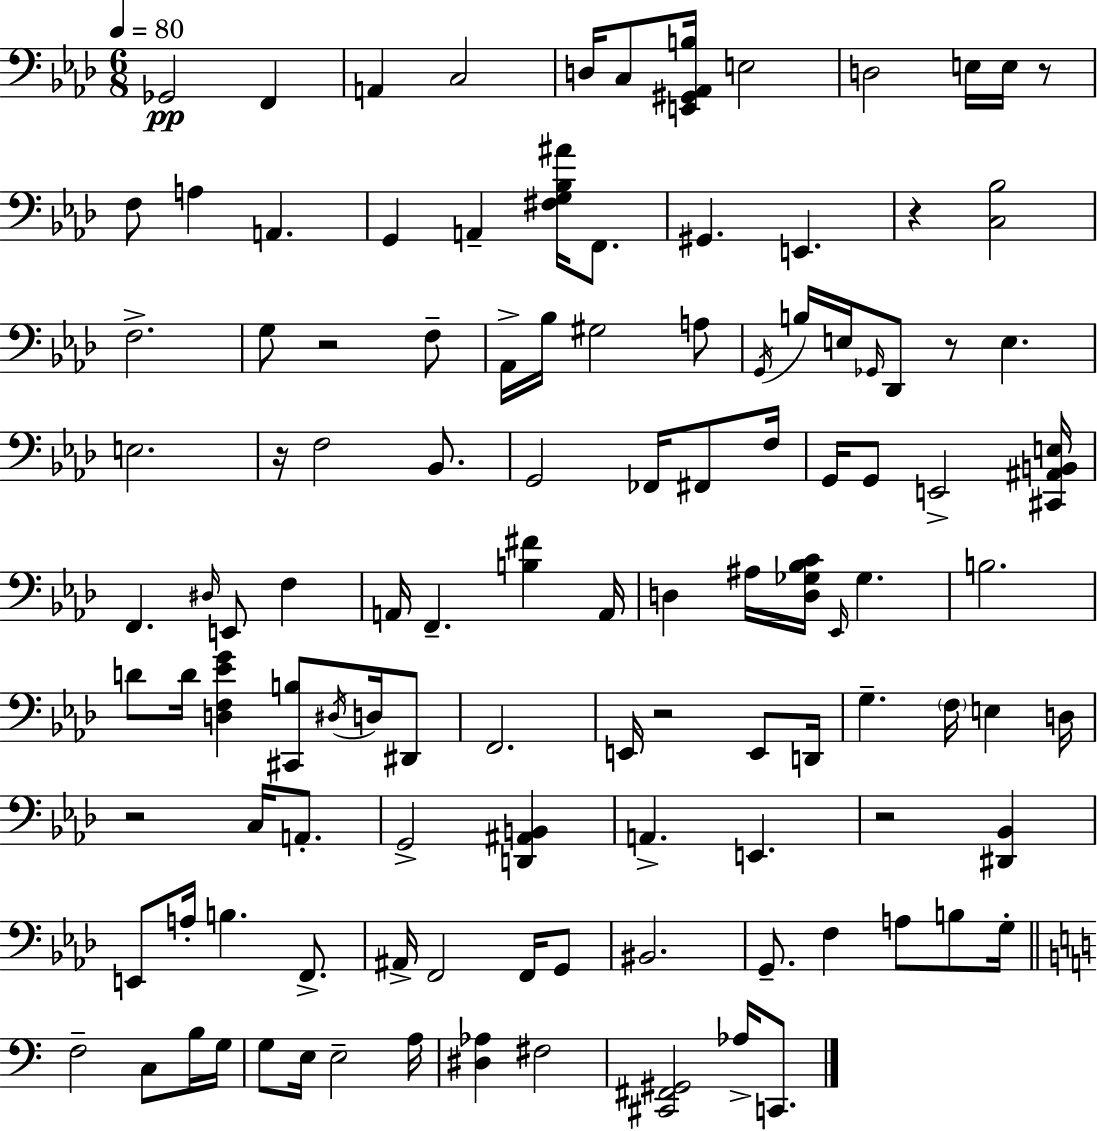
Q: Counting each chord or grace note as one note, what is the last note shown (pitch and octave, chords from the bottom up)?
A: C2